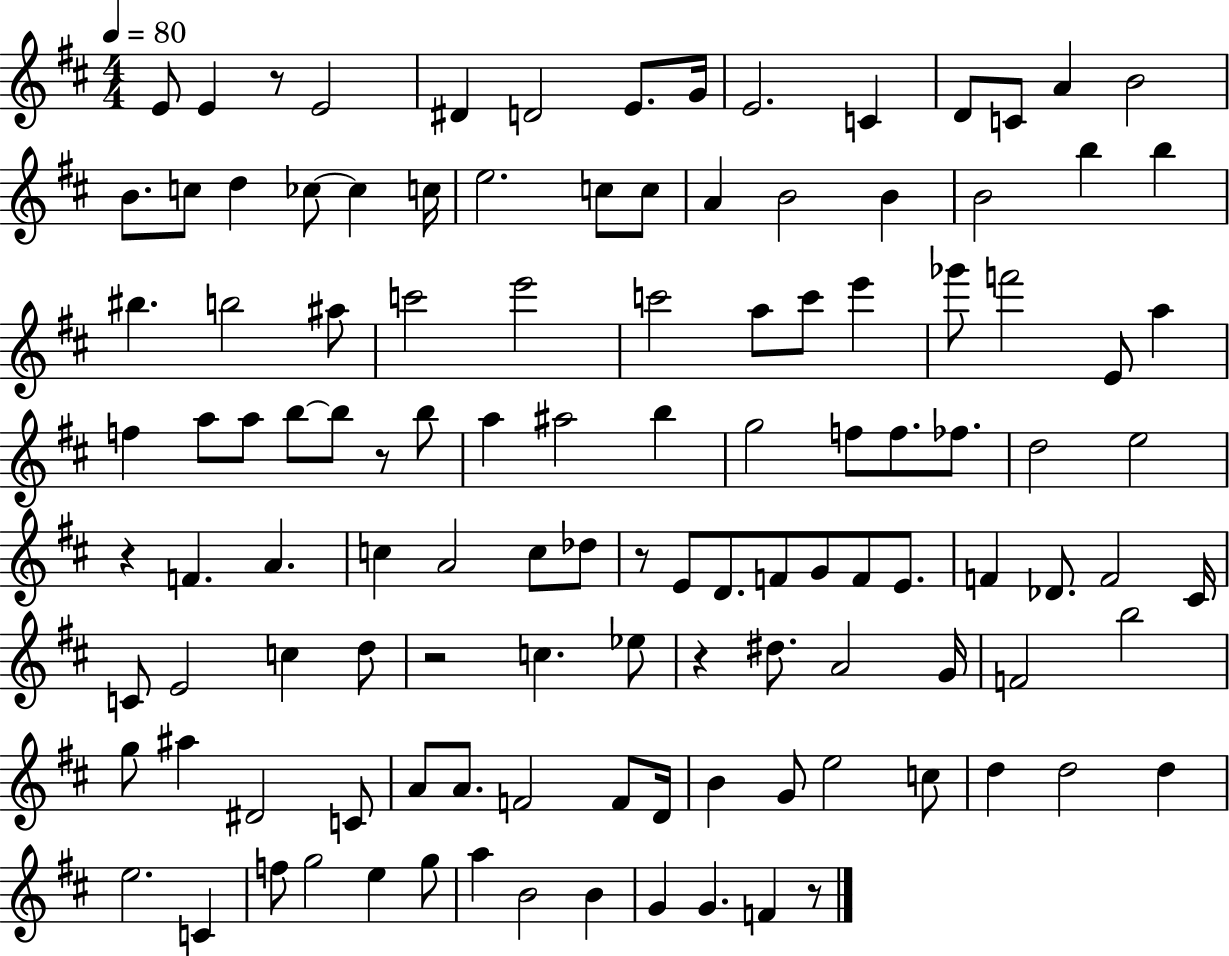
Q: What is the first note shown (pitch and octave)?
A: E4